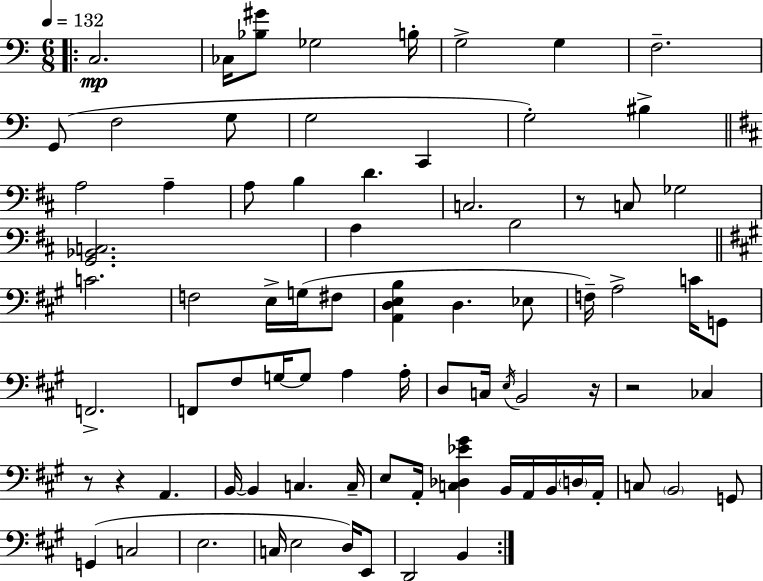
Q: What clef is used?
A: bass